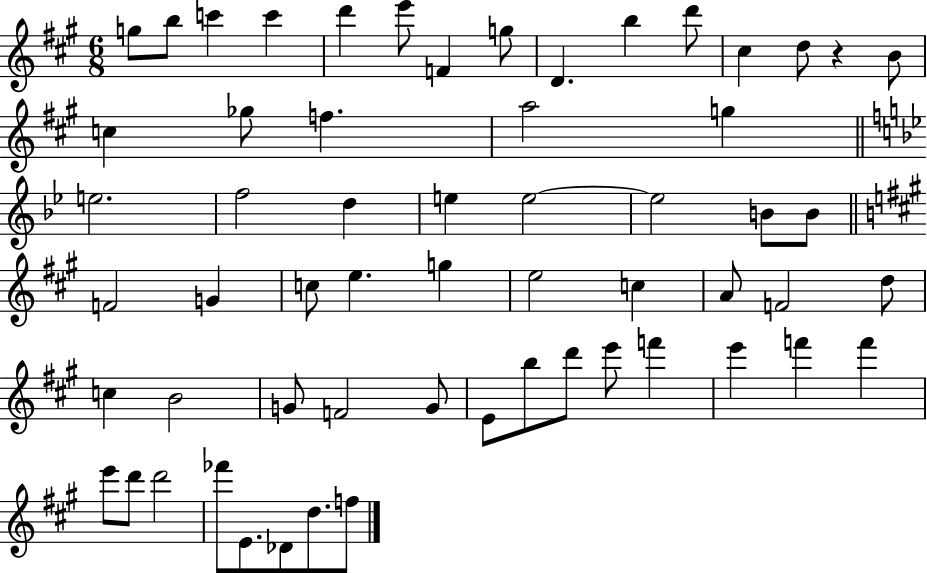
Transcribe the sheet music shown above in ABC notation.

X:1
T:
M:6/8
L:1/8
K:A
=g b =c'2 =c'2 | d'2 e' =F2 =g | D3 b2 d' | c2 d z2 B |
=c2 _g =f3 | a4 =g2 ||
K:Gm
=e6 | f4 d2 | =e2 =e4- | =e4 =B =B ||
K:A
=F4 =G2 | =c e3 =g2 | e4 =c2 | A =F4 d |
=c2 B4 | =G =F4 =G | E b d' e' =f'2 | e'2 =f'2 =f'2 |
e' d' d'4 | _f' E3/2 _D =d3/2 =f |]